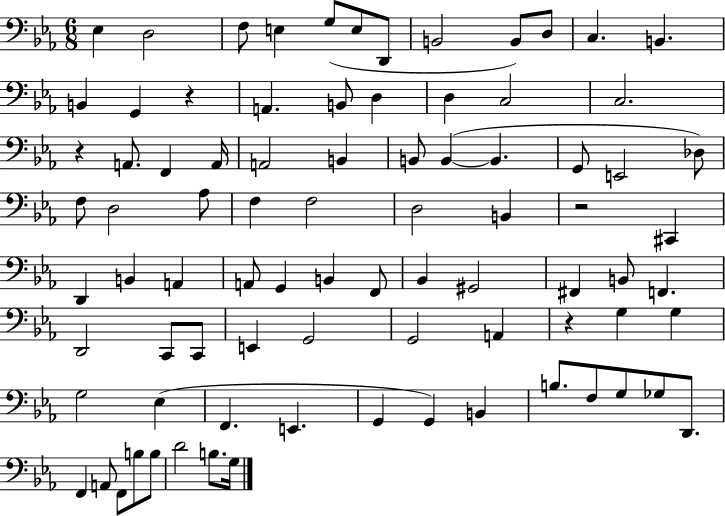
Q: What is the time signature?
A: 6/8